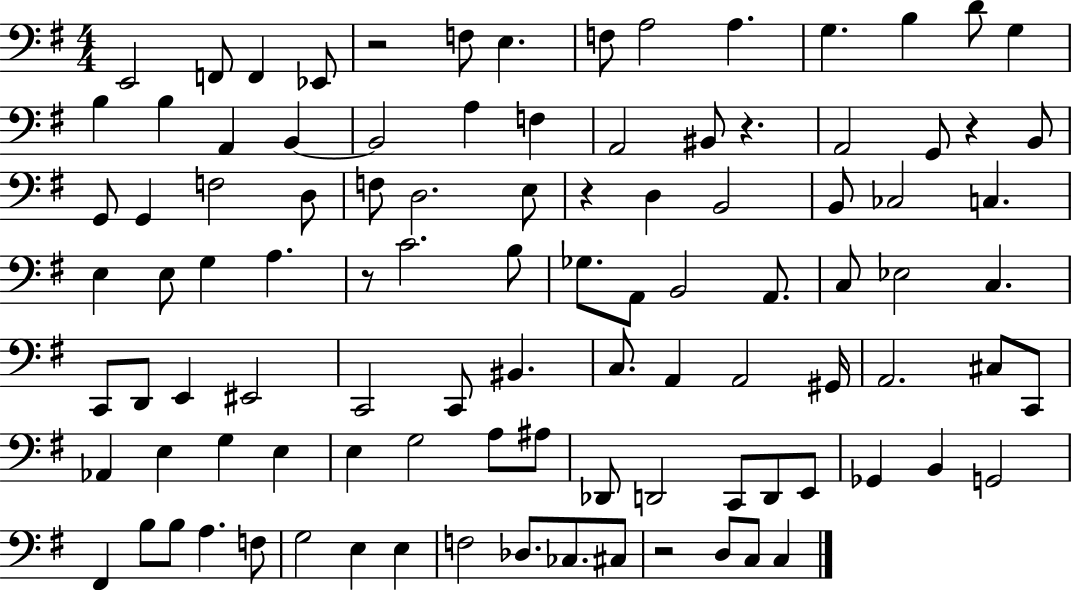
E2/h F2/e F2/q Eb2/e R/h F3/e E3/q. F3/e A3/h A3/q. G3/q. B3/q D4/e G3/q B3/q B3/q A2/q B2/q B2/h A3/q F3/q A2/h B#2/e R/q. A2/h G2/e R/q B2/e G2/e G2/q F3/h D3/e F3/e D3/h. E3/e R/q D3/q B2/h B2/e Cb3/h C3/q. E3/q E3/e G3/q A3/q. R/e C4/h. B3/e Gb3/e. A2/e B2/h A2/e. C3/e Eb3/h C3/q. C2/e D2/e E2/q E#2/h C2/h C2/e B#2/q. C3/e. A2/q A2/h G#2/s A2/h. C#3/e C2/e Ab2/q E3/q G3/q E3/q E3/q G3/h A3/e A#3/e Db2/e D2/h C2/e D2/e E2/e Gb2/q B2/q G2/h F#2/q B3/e B3/e A3/q. F3/e G3/h E3/q E3/q F3/h Db3/e. Cb3/e. C#3/e R/h D3/e C3/e C3/q